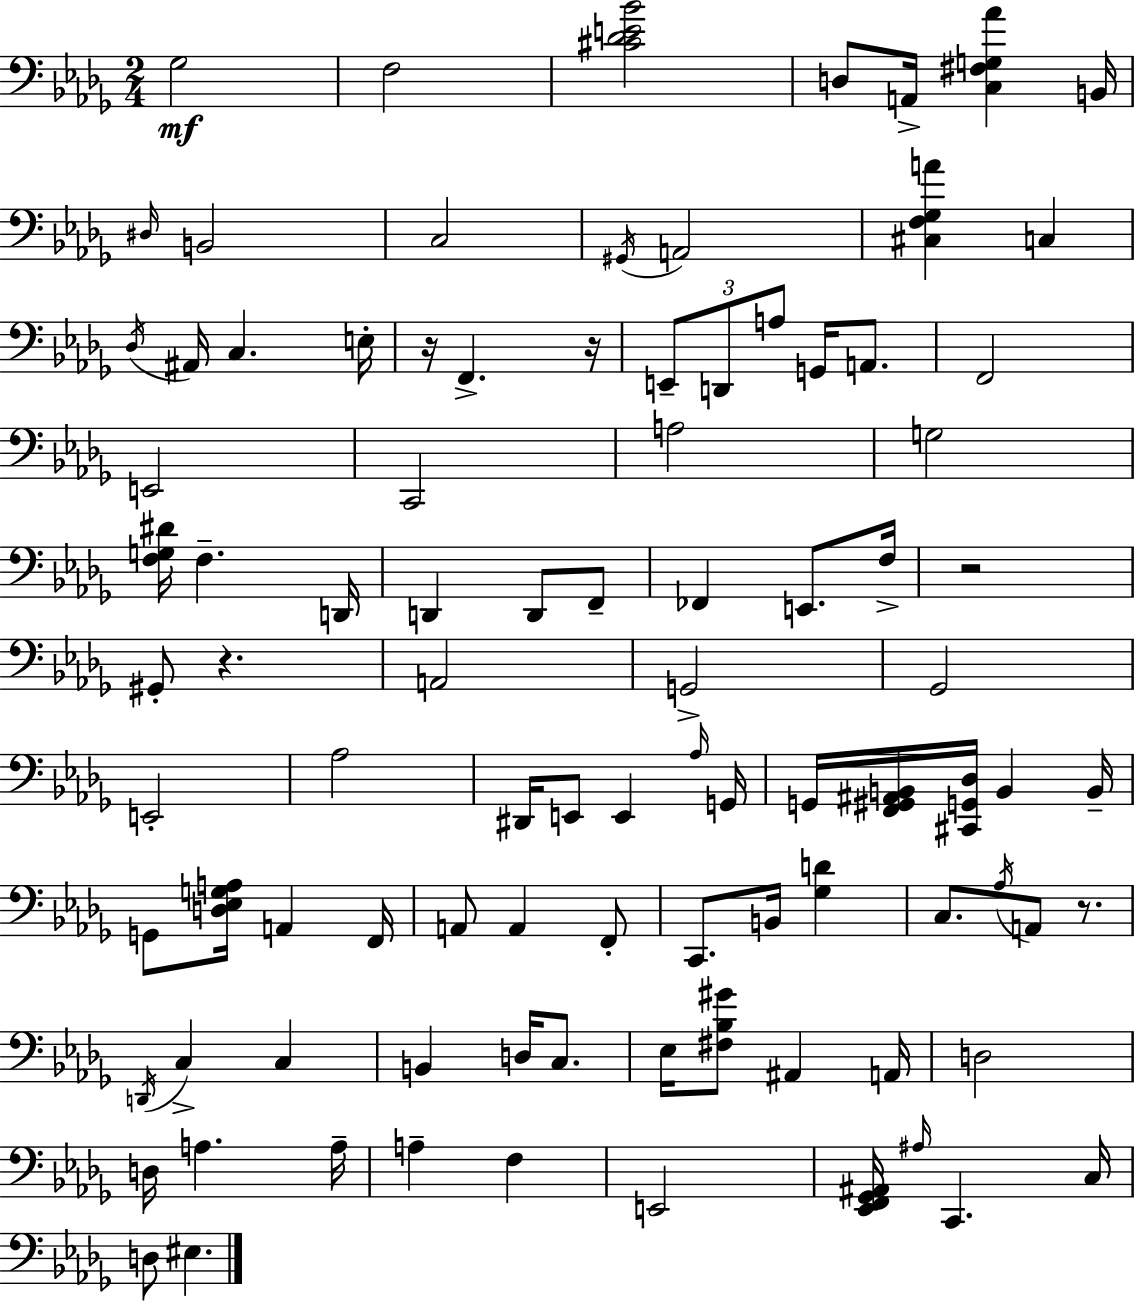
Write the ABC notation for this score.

X:1
T:
M:2/4
L:1/8
K:Bbm clef=bass
!mf!G,4 | F,4 | [^CD=EB]4 | =D, !accent!=A,,/2 [C,^F,=G,_A]2 =B,,/2 |
{^D,/2} =B,,4 | C,4 | {/^G,,/2} =A,,4 | [^C,F,G,=A]2 =C,2 |
{/D,/2} ^A,,/2 C,3 .=E,/2 | z/2 !accent!F,,3 z/2 | (3!tenuto!=E,, =D,, =A, =G,,/2 =A,,3/2 | F,,4 |
=E,,4 | C,,4 | =A,4 | =G,4 |
[F,=G,^D]/2 !tenuto!F,3 =D,,/2 | =D,,2 =D,, !tenuto!F,, | _F,,2 =E,,3/2 !accent!=F,/2 | z4 |
.^G,, z3 | =A,,4 | !accent!=G,,4 | G,,4 |
.=E,,4 | A,4 | ^D,,/2 =E,, =E,,2 {A,/2} =G,,/2 | =G,,/2 [F,,^G,,^A,,=B,,]/2 [^C,,=G,,D,]/2 =B,,2 !tenuto!=B,,/2 |
=G,, [=D,E,=G,=A,]/2 =A,,2 F,,/2 | =A,, =A,,2 .F,, | C,,3/2 =B,,/2 [G,=D]2 | C,3/2 {/A,/2} =A,, z3/2 |
{/=D,,/2} !accent!C,2 C,2 | =B,,2 =D,/2 C,3/2 | E,/2 [^F,B,^G] ^A,,2 =A,,/2 | =D,4 |
=D,/2 =A,3 !tenuto!=A,/2 | !tenuto!=A,2 F,2 | =E,,4 | [E,,F,,G,,^A,,]/2 {^A,/2} C,,3 C,/2 |
=D, ^E,3 |]